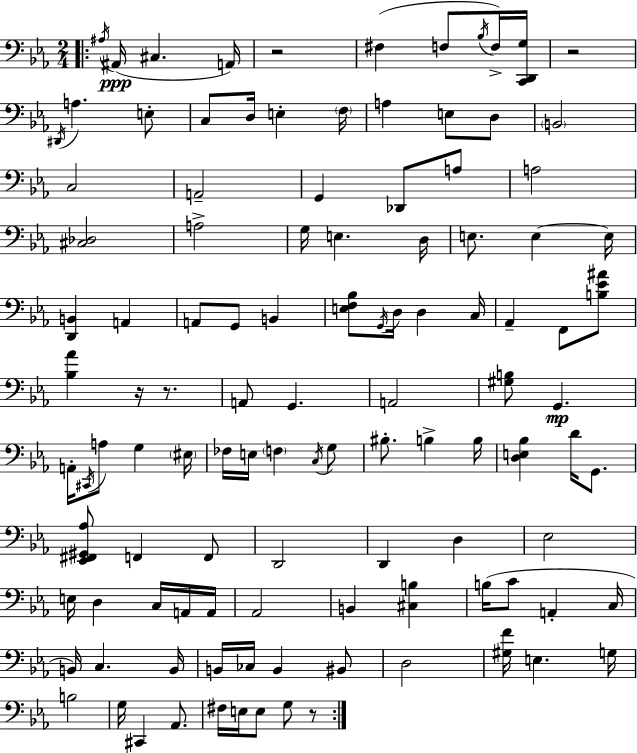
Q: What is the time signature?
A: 2/4